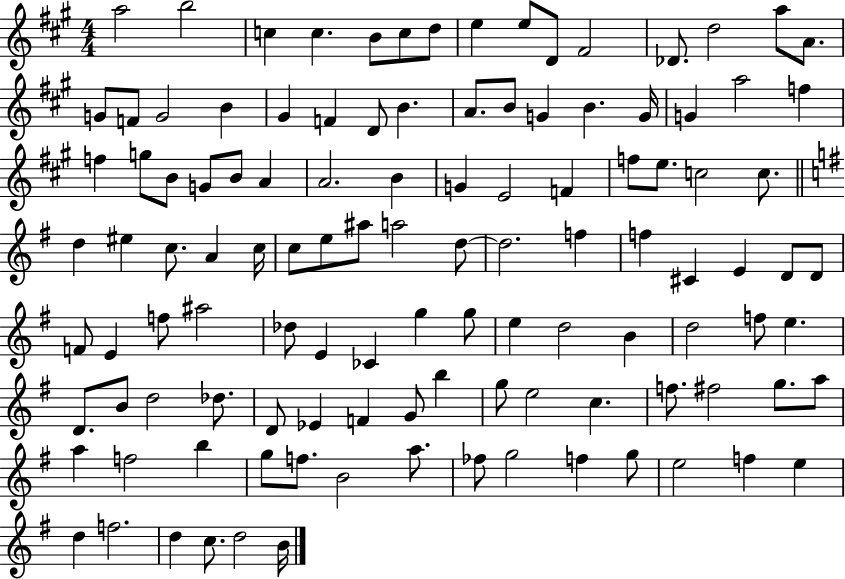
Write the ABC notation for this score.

X:1
T:
M:4/4
L:1/8
K:A
a4 b4 | =c2 =c3 B =c d | e2 e D F4 | _D3/2 =d4 a A3/2 |
=G =F =G4 B2 | G2 =F2 D B3 | A3/2 B =G2 B3 =G/2 | =G2 a4 =f2 |
=f2 =g B =G B A2 | A6 B2 | =G2 E4 =F2 | =f e3/2 =c4 =c3/2 ||
K:Em
d2 ^e2 c3/2 A2 c/2 | c e ^a =a4 d- | d6 =f2 | =f2 ^C2 E2 D D |
=F E2 =f ^a4 | _d E2 _C2 g2 g | e2 d4 B2 | d4 =f e3 |
D3/2 B d4 _d3/2 | D _E2 =F2 G b2 | g e4 c3 | =f3/2 ^f4 g3/2 a |
a2 =f4 b2 | g =f3/2 B4 a3/2 | _f g4 =f2 g | e4 =f2 e2 |
d2 =f6 | d2 c3/2 d4 B/2 |]